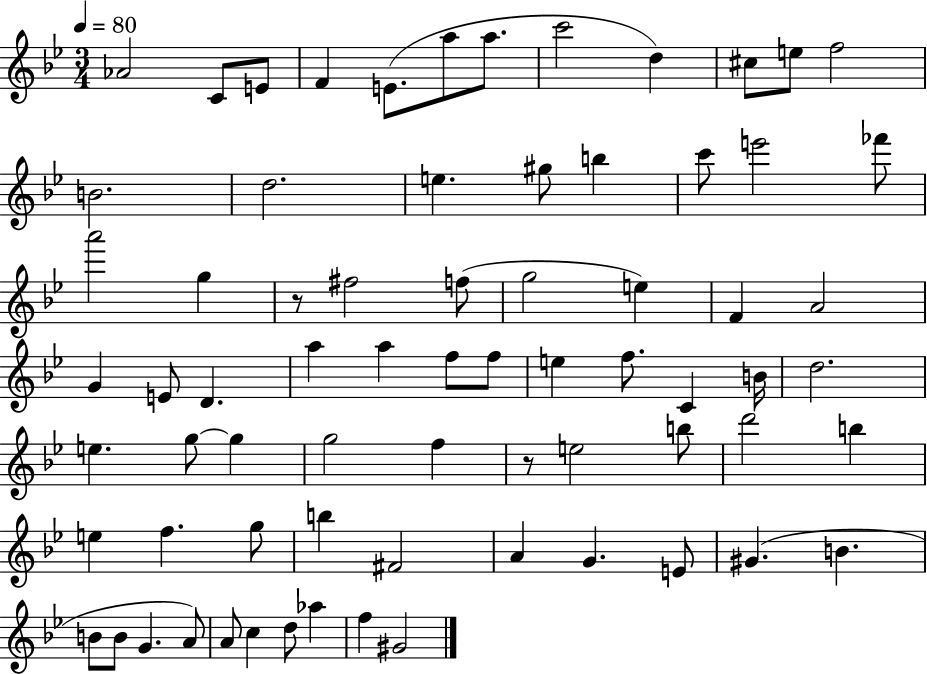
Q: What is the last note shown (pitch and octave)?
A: G#4